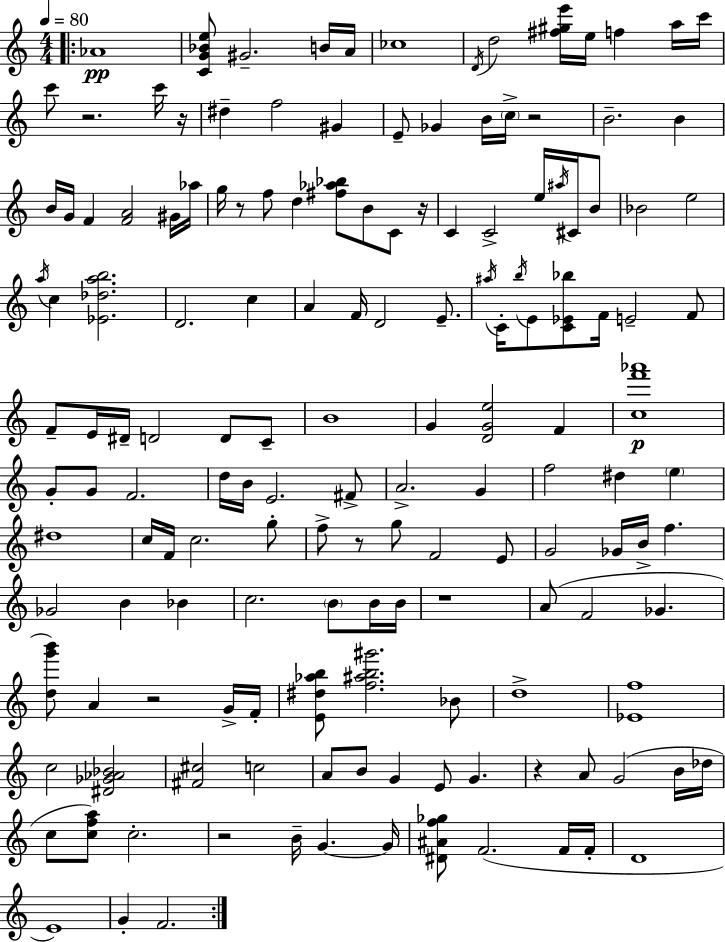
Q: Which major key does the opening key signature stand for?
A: C major